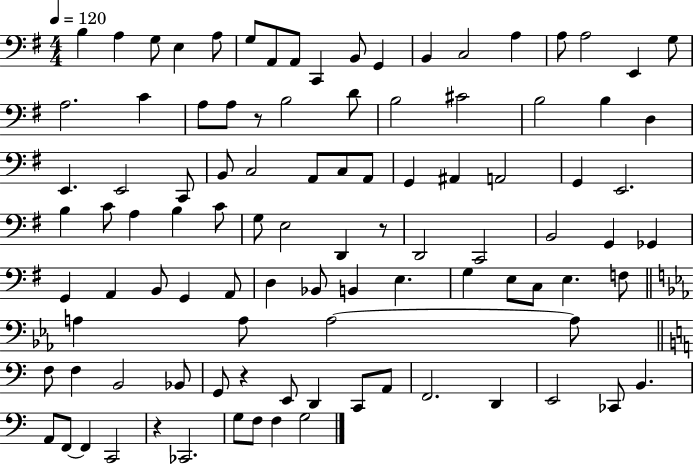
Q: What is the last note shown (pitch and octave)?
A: G3